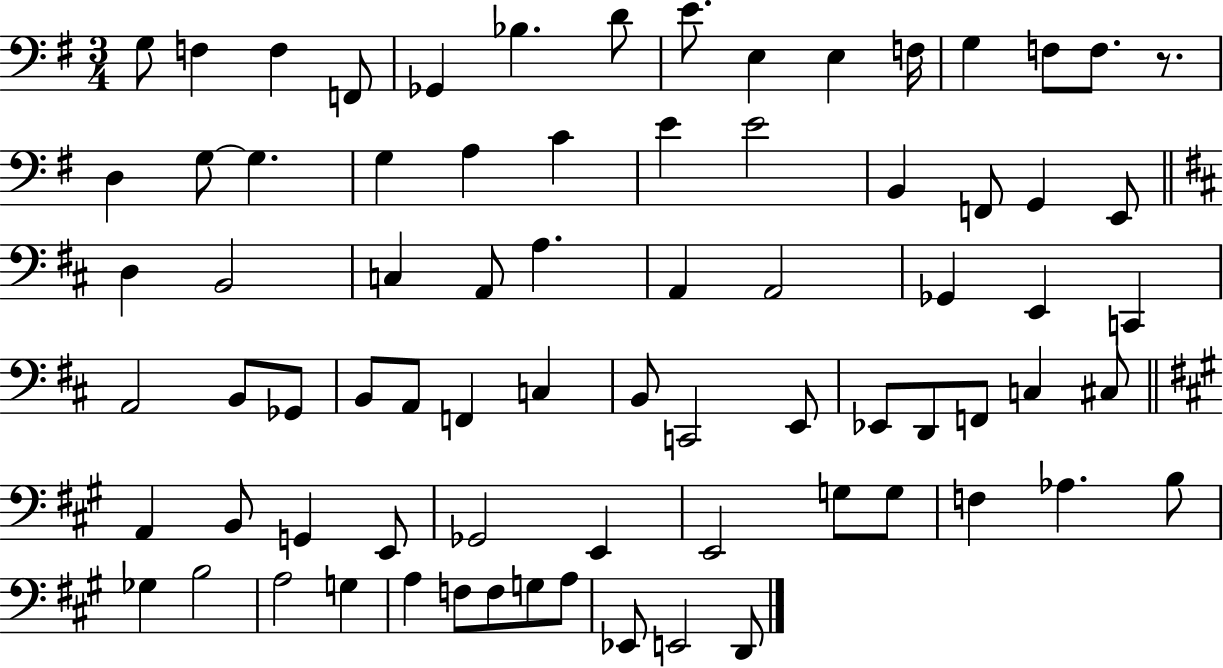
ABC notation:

X:1
T:
M:3/4
L:1/8
K:G clef=bass
G, =F,2 =F,2 =F,, | _G,,2 _B,3 D | E3/2 E,2 E,2 =F,/2 | G,2 =F, =F,3/2 z3/2 |
D,2 G,- G,3 | G,2 A,2 C2 | E2 E4 | B,,2 =F,, G,,2 E,, ||
K:D clef=bass
D,2 B,,4 | =C,2 A,, A,3 | A,,2 A,,4 | _G,,2 E,,2 =C,,2 |
A,,4 B,, _G,, | B,, A,, =F,,2 =C,2 | B,, =C,,4 E,, | _E,, D,, =F,, =C,2 ^C, ||
K:A clef=bass
A,,2 B,, =G,,2 E,, | _G,,4 E,,2 | E,,4 =G, =G, | =F,2 _A,3 B, |
_G,2 B,4 | A,4 =G,2 | A,2 =F, =F, =G, A, | _E,, =E,,4 D,, |]